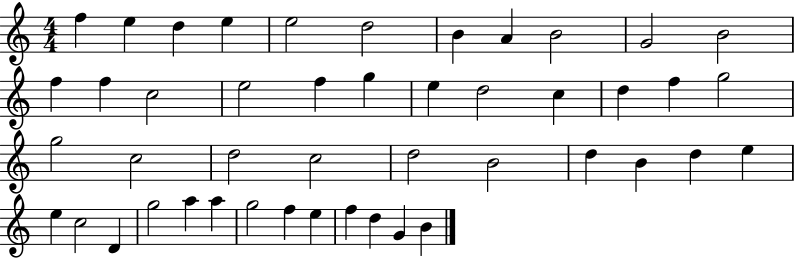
X:1
T:
M:4/4
L:1/8
K:C
f2 e2 d2 e2 | e4 d4 | B2 A2 B4 | G4 B4 |
f2 f2 c4 | e4 f2 g2 | e2 d4 c2 | d2 f2 g4 |
g4 c4 | d4 c4 | d4 B4 | d2 B2 d2 e2 |
e2 c4 D2 | g4 a2 a2 | g4 f2 e2 | f2 d2 G2 B2 |]